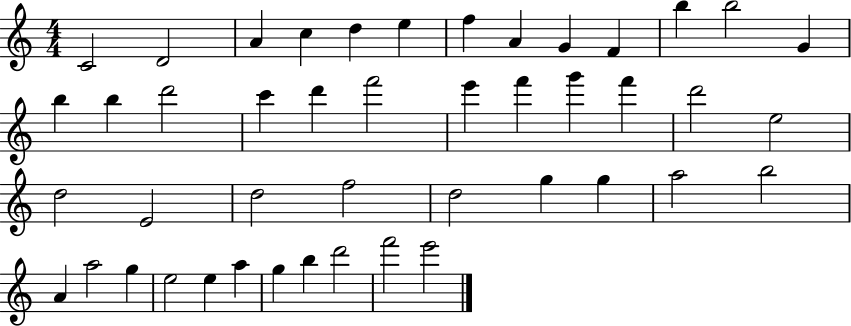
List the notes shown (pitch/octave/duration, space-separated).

C4/h D4/h A4/q C5/q D5/q E5/q F5/q A4/q G4/q F4/q B5/q B5/h G4/q B5/q B5/q D6/h C6/q D6/q F6/h E6/q F6/q G6/q F6/q D6/h E5/h D5/h E4/h D5/h F5/h D5/h G5/q G5/q A5/h B5/h A4/q A5/h G5/q E5/h E5/q A5/q G5/q B5/q D6/h F6/h E6/h